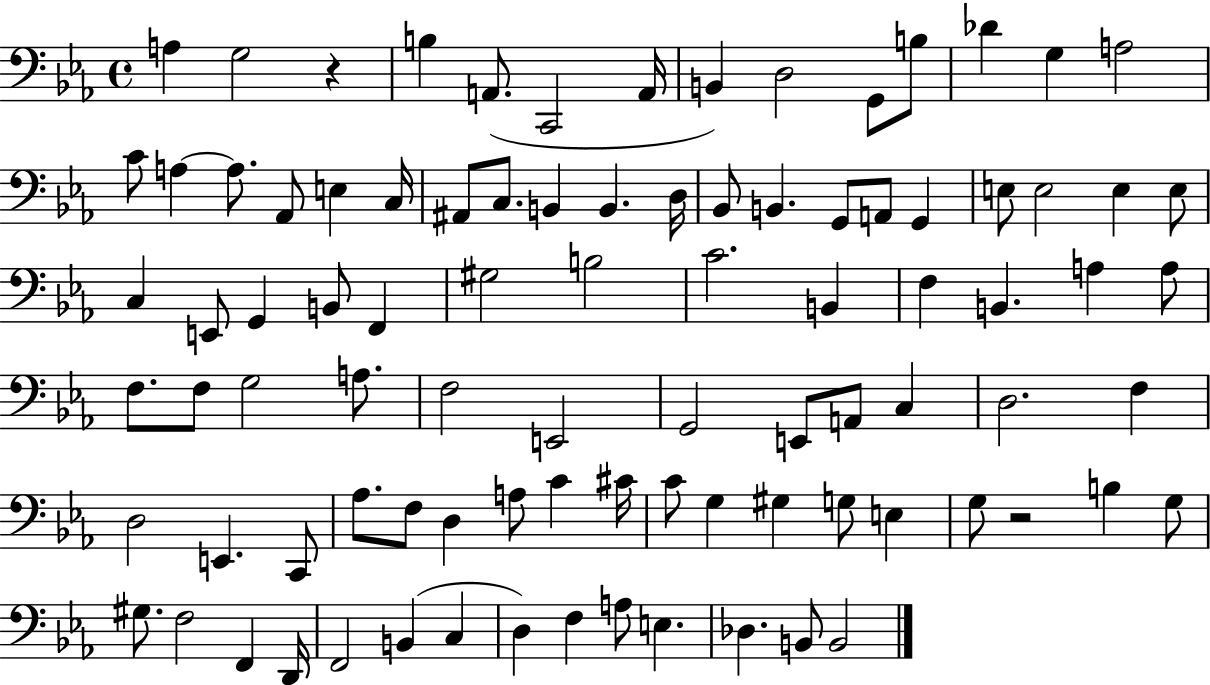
{
  \clef bass
  \time 4/4
  \defaultTimeSignature
  \key ees \major
  a4 g2 r4 | b4 a,8.( c,2 a,16 | b,4) d2 g,8 b8 | des'4 g4 a2 | \break c'8 a4~ a8. aes,8 e4 c16 | ais,8 c8. b,4 b,4. d16 | bes,8 b,4. g,8 a,8 g,4 | e8 e2 e4 e8 | \break c4 e,8 g,4 b,8 f,4 | gis2 b2 | c'2. b,4 | f4 b,4. a4 a8 | \break f8. f8 g2 a8. | f2 e,2 | g,2 e,8 a,8 c4 | d2. f4 | \break d2 e,4. c,8 | aes8. f8 d4 a8 c'4 cis'16 | c'8 g4 gis4 g8 e4 | g8 r2 b4 g8 | \break gis8. f2 f,4 d,16 | f,2 b,4( c4 | d4) f4 a8 e4. | des4. b,8 b,2 | \break \bar "|."
}